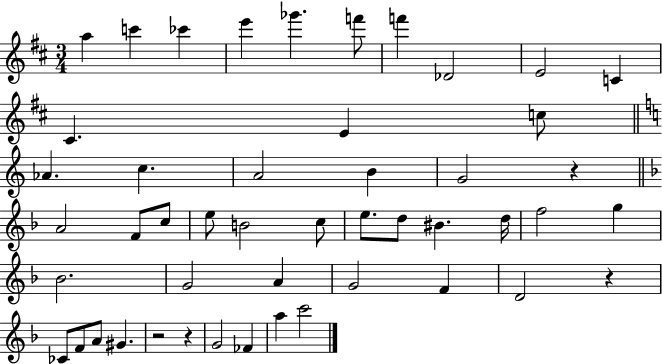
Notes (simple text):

A5/q C6/q Cb6/q E6/q Gb6/q. F6/e F6/q Db4/h E4/h C4/q C#4/q. E4/q C5/e Ab4/q. C5/q. A4/h B4/q G4/h R/q A4/h F4/e C5/e E5/e B4/h C5/e E5/e. D5/e B#4/q. D5/s F5/h G5/q Bb4/h. G4/h A4/q G4/h F4/q D4/h R/q Cb4/e F4/e A4/e G#4/q. R/h R/q G4/h Fb4/q A5/q C6/h